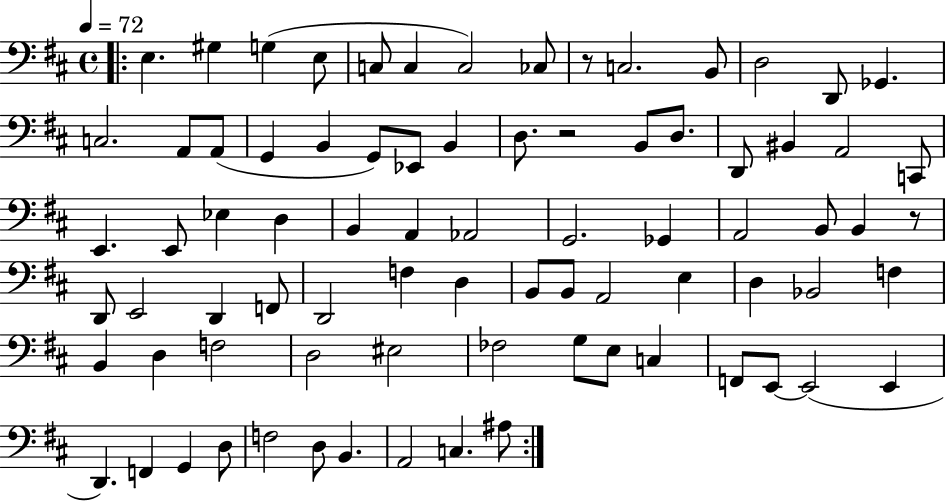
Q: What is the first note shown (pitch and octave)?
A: E3